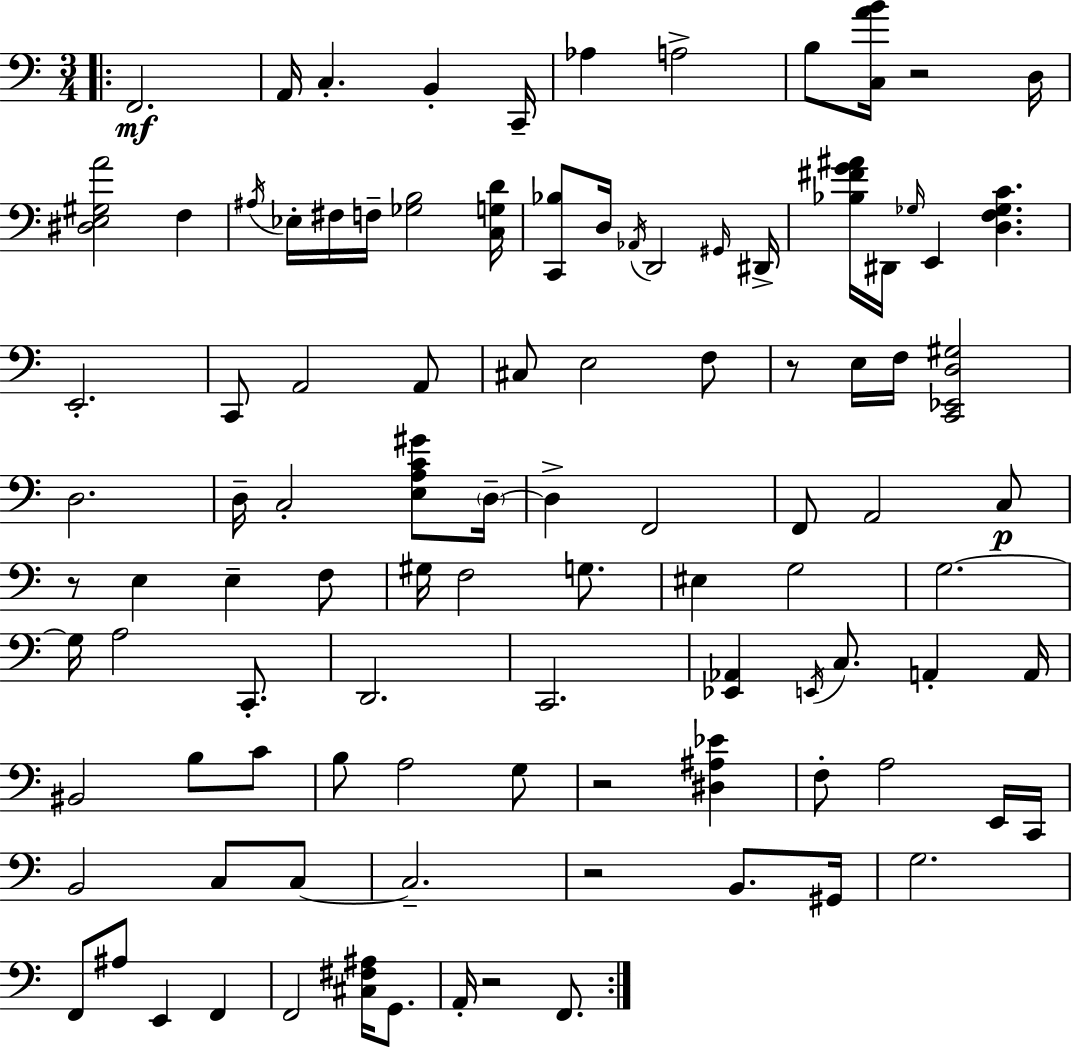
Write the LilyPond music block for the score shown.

{
  \clef bass
  \numericTimeSignature
  \time 3/4
  \key a \minor
  \repeat volta 2 { \bar ".|:" f,2.\mf | a,16 c4.-. b,4-. c,16-- | aes4 a2-> | b8 <c a' b'>16 r2 d16 | \break <dis e gis a'>2 f4 | \acciaccatura { ais16 } ees16-. fis16 f16-- <ges b>2 <c g d'>16 | <c, bes>8 d16 \acciaccatura { aes,16 } d,2 \grace { gis,16 } dis,16-> | <bes fis' g' ais'>16 dis,16 \grace { ges16 } e,4 <d f ges c'>4. | \break e,2.-. | c,8 a,2 a,8 | cis8 e2 f8 | r8 e16 f16 <c, ees, d gis>2 | \break d2. | d16-- c2-. <e a c' gis'>8 \parenthesize d16--~ | d4-> f,2 | f,8 a,2 c8\p | \break r8 e4 e4-- f8 | gis16 f2 g8. | eis4 g2 | g2.~ | \break g16 a2 c,8.-. | d,2. | c,2. | <ees, aes,>4 \acciaccatura { e,16 } c8. a,4-. a,16 | \break bis,2 b8 c'8 | b8 a2 g8 | r2 <dis ais ees'>4 | f8-. a2 e,16 c,16 | \break b,2 c8 c8~ | c2.-- | r2 b,8. gis,16 | g2. | \break f,8 ais8 e,4 f,4 | f,2 <cis fis ais>16 g,8. | a,16-. r2 f,8. | }
}